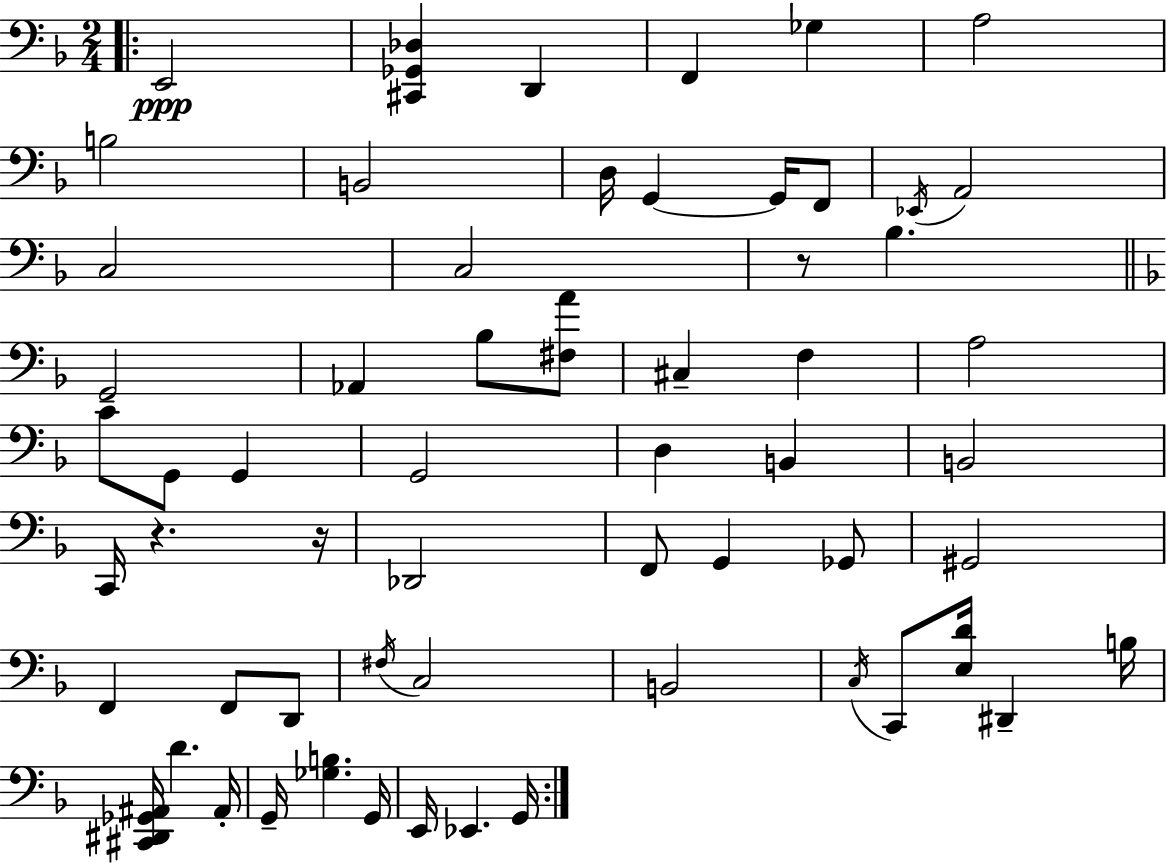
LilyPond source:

{
  \clef bass
  \numericTimeSignature
  \time 2/4
  \key f \major
  \repeat volta 2 { \bar ".|:" e,2\ppp | <cis, ges, des>4 d,4 | f,4 ges4 | a2 | \break b2 | b,2 | d16 g,4~ g,16 f,8 | \acciaccatura { ees,16 } a,2 | \break c2 | c2 | r8 bes4. | \bar "||" \break \key f \major g,2 | aes,4 bes8 <fis a'>8 | cis4-- f4 | a2 | \break c'8-- g,8 g,4 | g,2 | d4 b,4 | b,2 | \break c,16 r4. r16 | des,2 | f,8 g,4 ges,8 | gis,2 | \break f,4 f,8 d,8 | \acciaccatura { fis16 } c2 | b,2 | \acciaccatura { c16 } c,8 <e d'>16 dis,4-- b16 | \break <cis, dis, ges, ais,>16 d'4. ais,16-. | g,16-- <ges b>4. g,16 | e,16 ees,4. g,16 | }
}